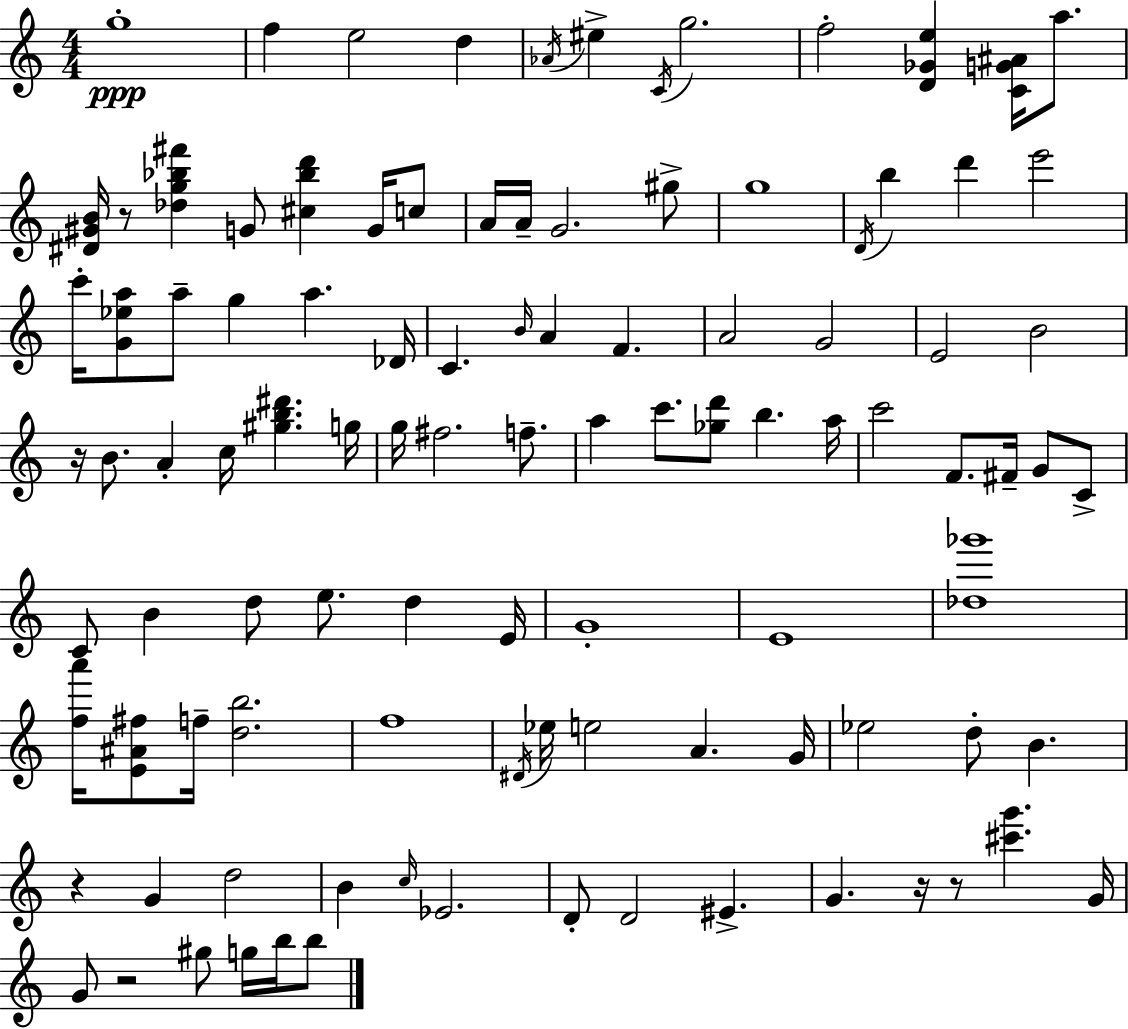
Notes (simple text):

G5/w F5/q E5/h D5/q {Ab4/s} E#5/q {C4/s} G5/h. F5/h [D4,Gb4,E5]/q [C4,G4,A#4]/s A5/e. [D#4,G#4,B4]/s R/e [Db5,G5,Bb5,F#6]/q G4/e [C#5,Bb5,D6]/q G4/s C5/e A4/s A4/s G4/h. G#5/e G5/w {D4/s} B5/q D6/q E6/h C6/s [G4,Eb5,A5]/e A5/e G5/q A5/q. Db4/s C4/q. {B4/s} A4/q F4/q. A4/h G4/h E4/h B4/h R/s B4/e. A4/q C5/s [G#5,B5,D#6]/q. G5/s G5/s F#5/h. F5/e. A5/q C6/e. [Gb5,D6]/e B5/q. A5/s C6/h F4/e. F#4/s G4/e C4/e C4/e B4/q D5/e E5/e. D5/q E4/s G4/w E4/w [Db5,Gb6]/w [F5,A6]/s [E4,A#4,F#5]/e F5/s [D5,B5]/h. F5/w {D#4/s} Eb5/s E5/h A4/q. G4/s Eb5/h D5/e B4/q. R/q G4/q D5/h B4/q {C5/s} Eb4/h. D4/e D4/h E#4/q. G4/q. R/s R/e [C#6,G6]/q. G4/s G4/e R/h G#5/e G5/s B5/s B5/e